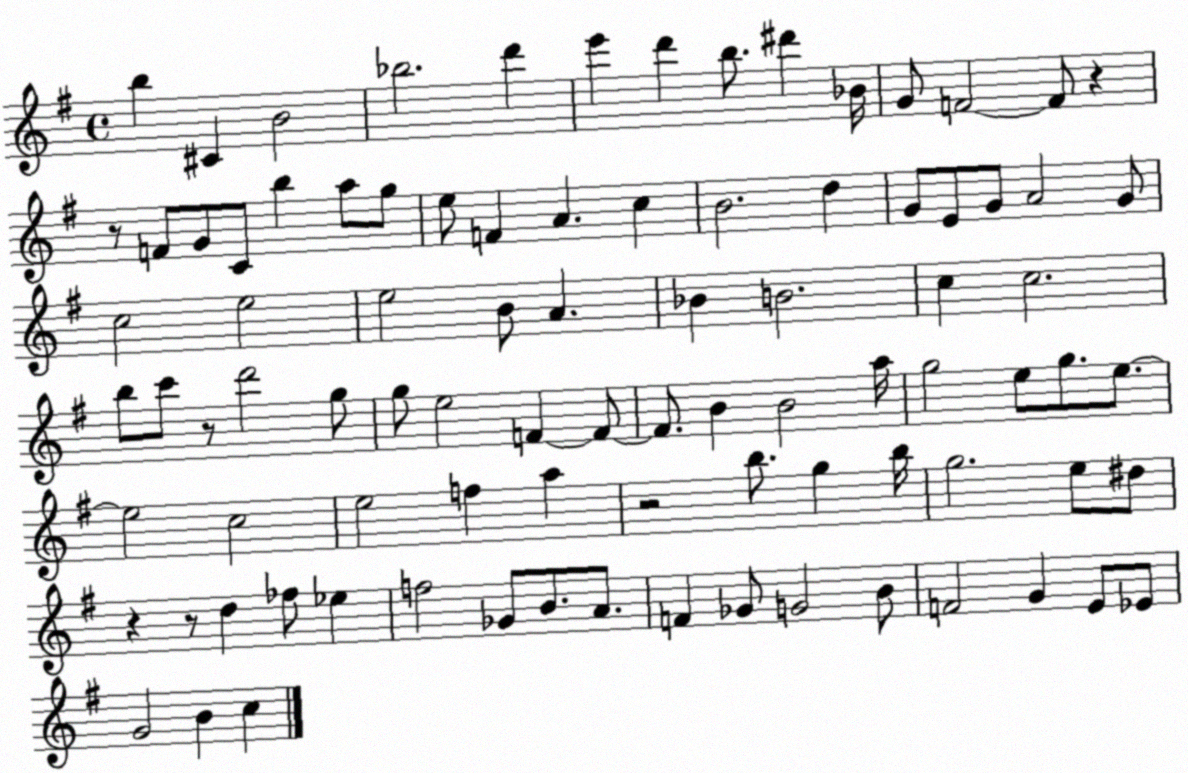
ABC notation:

X:1
T:
M:C
L:1/8
K:G
b2 ^C2 B4 | _b6 d'2 | e'2 d'2 b3/2 ^d'2 _B/2 | G =F4- =F z2 |
z =F G C b2 a g | e =F2 A3 c2 | B6 d2 | G E G A4 G |
c4 e4 | e4 B A3 | _B2 =B6 | c2 c6 |
b c' z d'4 g | g e4 =F2- =F- | =F3/2 B2 B4 a/2 | g4 e g3/2 e3/2- |
e4 c4 | e4 =f2 a2 | z4 b3/2 g2 b/2 | g6 e ^d |
z2 z d2 _f _e2 | =f4 _G B3/2 A3/2 | =F2 _G =G4 B | =F4 G2 E _E |
G4 B2 c2 |]